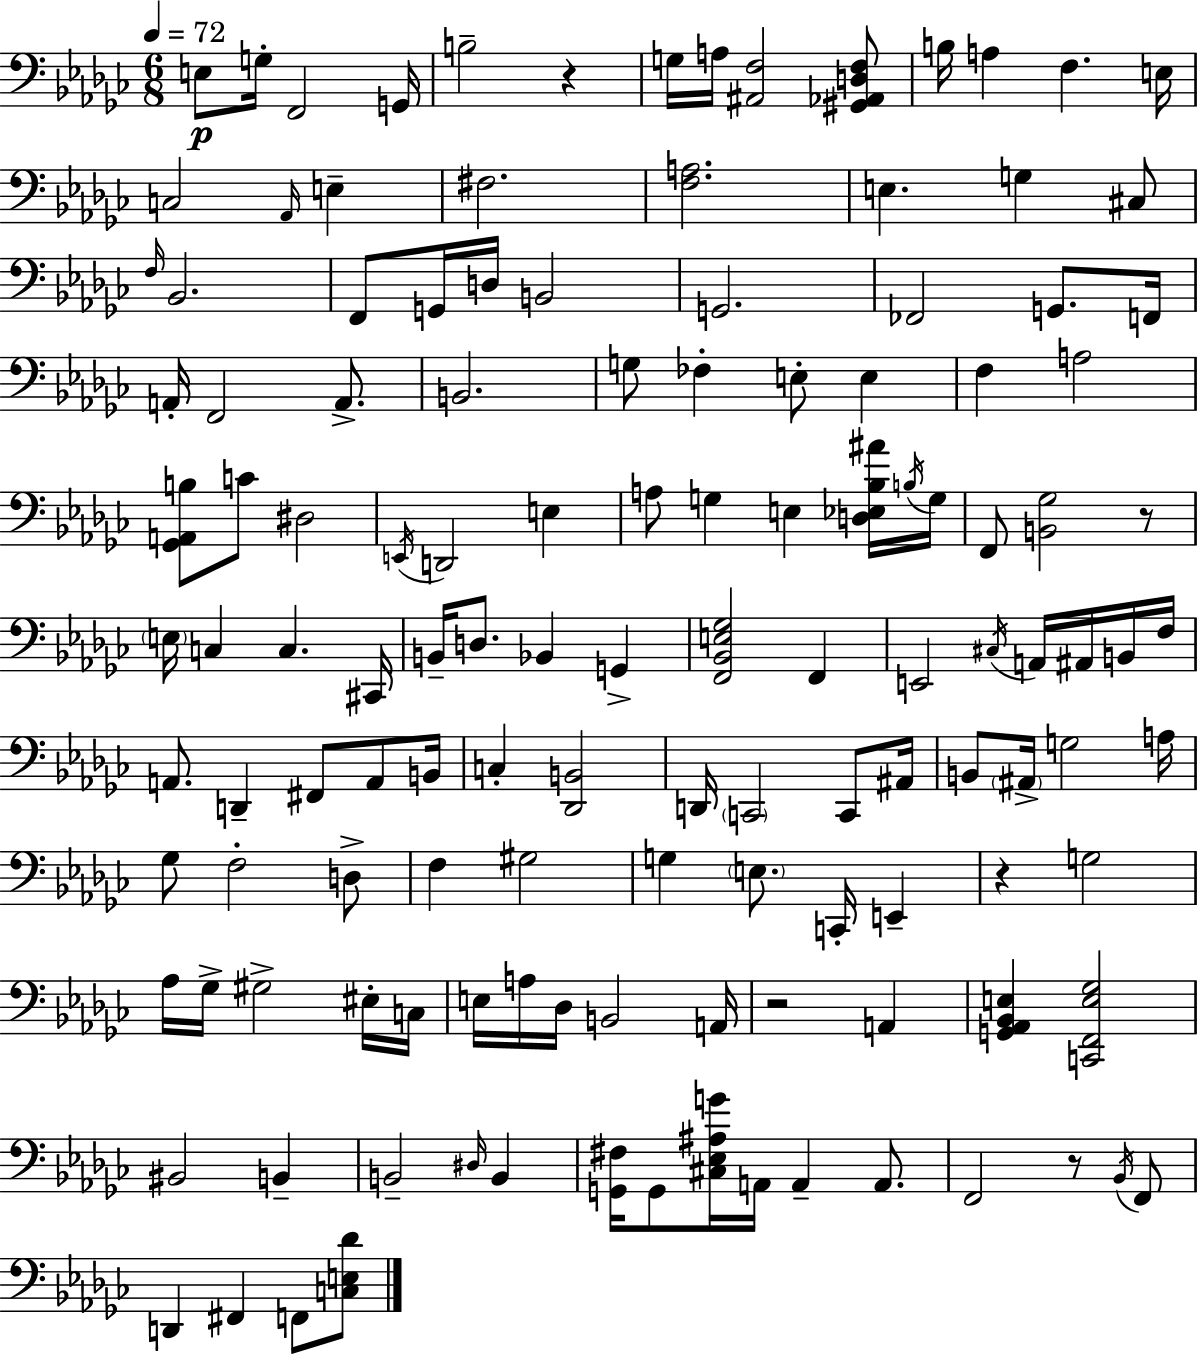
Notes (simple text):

E3/e G3/s F2/h G2/s B3/h R/q G3/s A3/s [A#2,F3]/h [G#2,Ab2,D3,F3]/e B3/s A3/q F3/q. E3/s C3/h {Ab2/s} E3/q F#3/h. [F3,A3]/h. E3/q. G3/q C#3/e {F3/s} Bb2/h. F2/e G2/s D3/s B2/h G2/h. Fb2/h G2/e. F2/s A2/s F2/h A2/e. B2/h. G3/e Fb3/q E3/e E3/q F3/q A3/h [Gb2,A2,B3]/e C4/e D#3/h {E2/s} D2/h E3/q A3/e G3/q E3/q [D3,Eb3,Bb3,A#4]/s {B3/s} G3/s F2/e [B2,Gb3]/h R/e E3/s C3/q C3/q. C#2/s B2/s D3/e. Bb2/q G2/q [F2,Bb2,E3,Gb3]/h F2/q E2/h {C#3/s} A2/s A#2/s B2/s F3/s A2/e. D2/q F#2/e A2/e B2/s C3/q [Db2,B2]/h D2/s C2/h C2/e A#2/s B2/e A#2/s G3/h A3/s Gb3/e F3/h D3/e F3/q G#3/h G3/q E3/e. C2/s E2/q R/q G3/h Ab3/s Gb3/s G#3/h E#3/s C3/s E3/s A3/s Db3/s B2/h A2/s R/h A2/q [G2,Ab2,Bb2,E3]/q [C2,F2,E3,Gb3]/h B#2/h B2/q B2/h {D#3/s} B2/q [G2,F#3]/s G2/e [C#3,Eb3,A#3,G4]/s A2/s A2/q A2/e. F2/h R/e {Bb2/s} F2/e D2/q F#2/q F2/e [C3,E3,Db4]/e